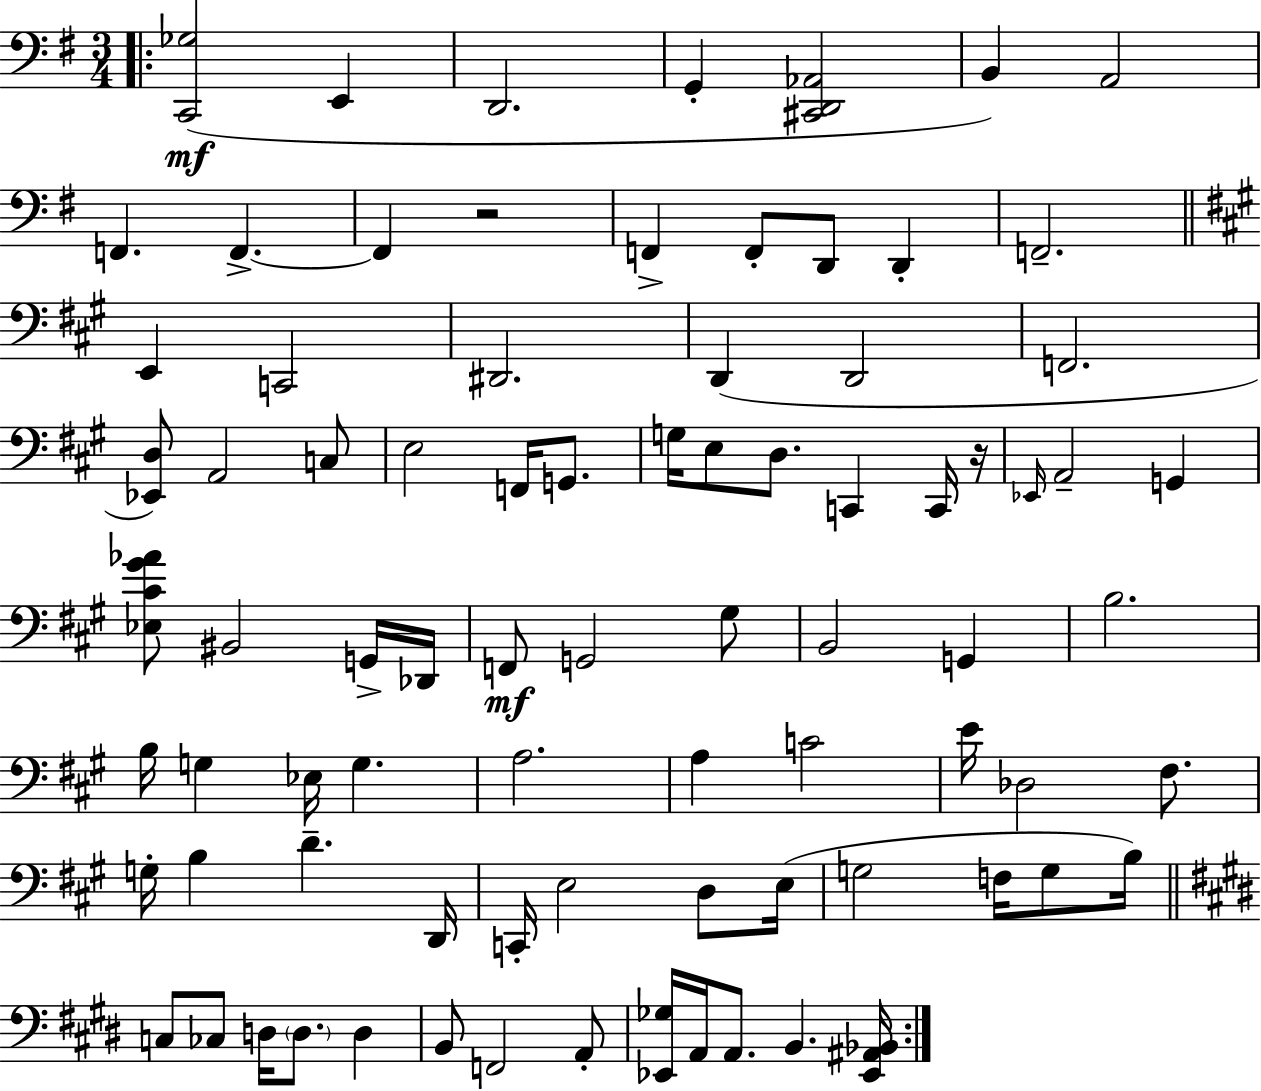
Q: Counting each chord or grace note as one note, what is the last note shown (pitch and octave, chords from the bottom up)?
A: [Eb2,A#2,Bb2]